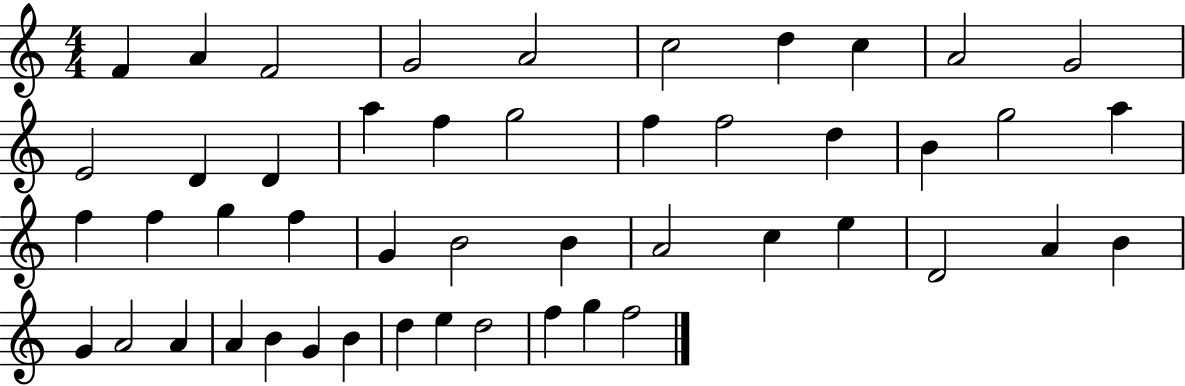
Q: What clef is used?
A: treble